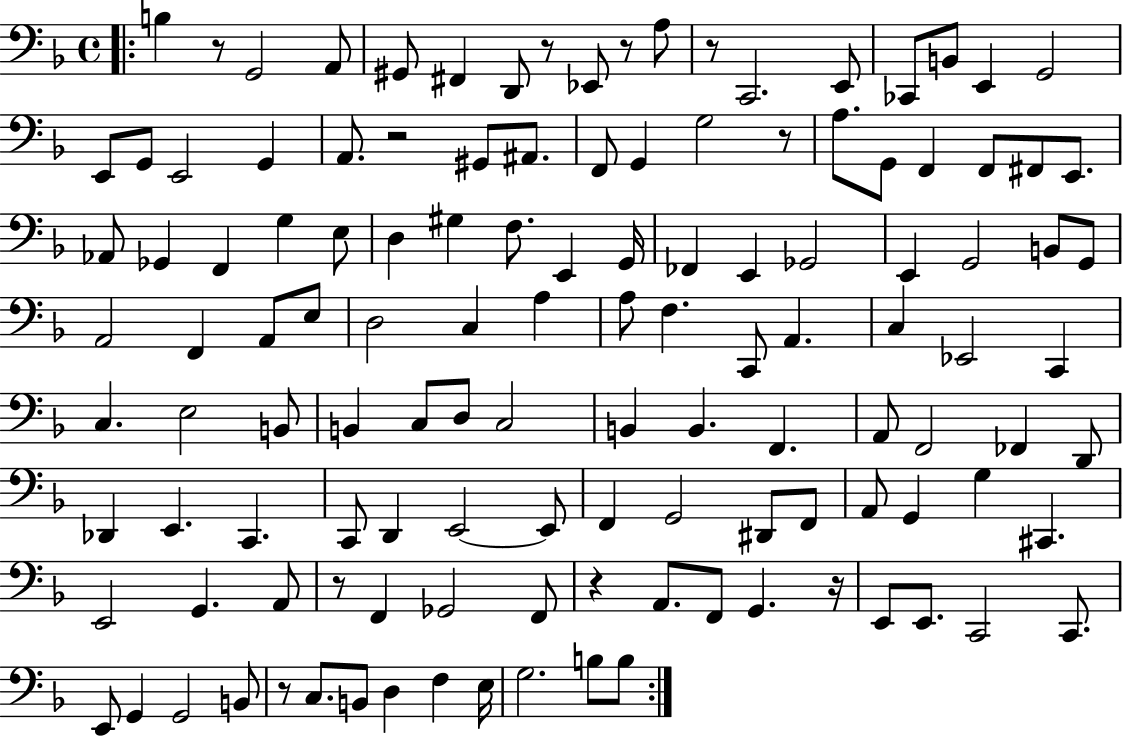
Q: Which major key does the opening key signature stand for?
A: F major